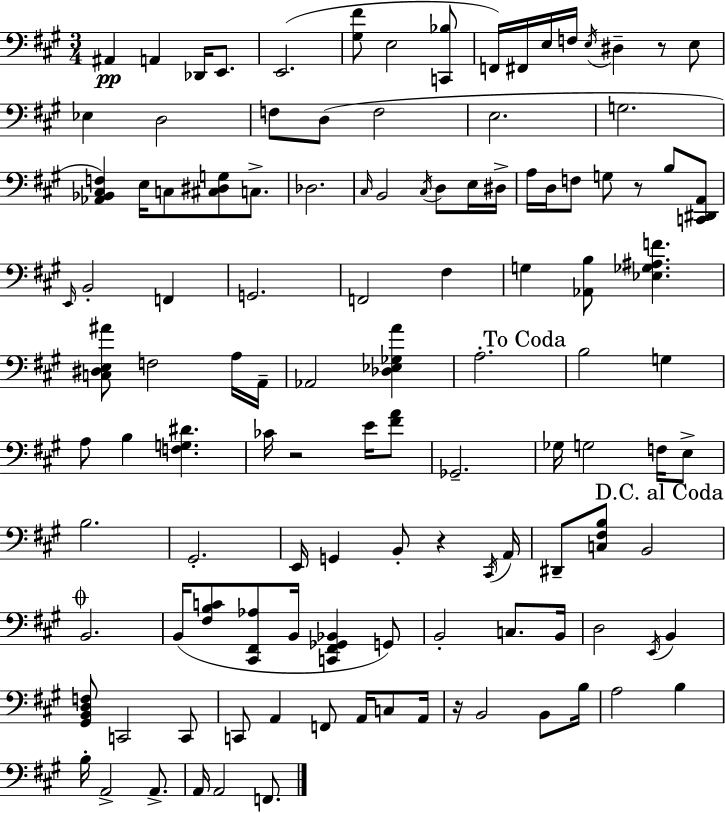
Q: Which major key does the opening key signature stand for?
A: A major